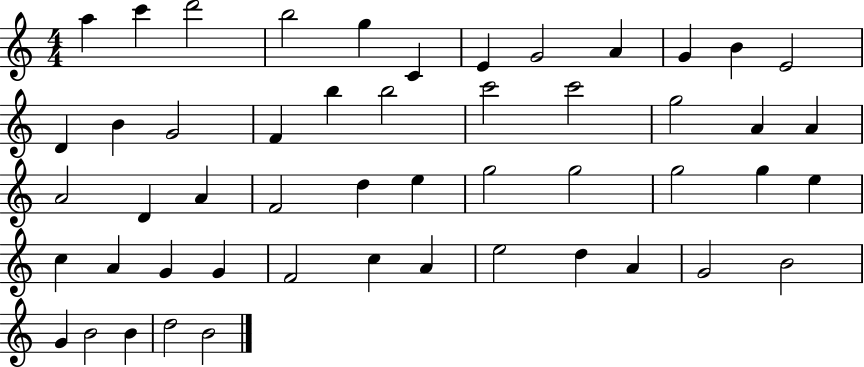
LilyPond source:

{
  \clef treble
  \numericTimeSignature
  \time 4/4
  \key c \major
  a''4 c'''4 d'''2 | b''2 g''4 c'4 | e'4 g'2 a'4 | g'4 b'4 e'2 | \break d'4 b'4 g'2 | f'4 b''4 b''2 | c'''2 c'''2 | g''2 a'4 a'4 | \break a'2 d'4 a'4 | f'2 d''4 e''4 | g''2 g''2 | g''2 g''4 e''4 | \break c''4 a'4 g'4 g'4 | f'2 c''4 a'4 | e''2 d''4 a'4 | g'2 b'2 | \break g'4 b'2 b'4 | d''2 b'2 | \bar "|."
}